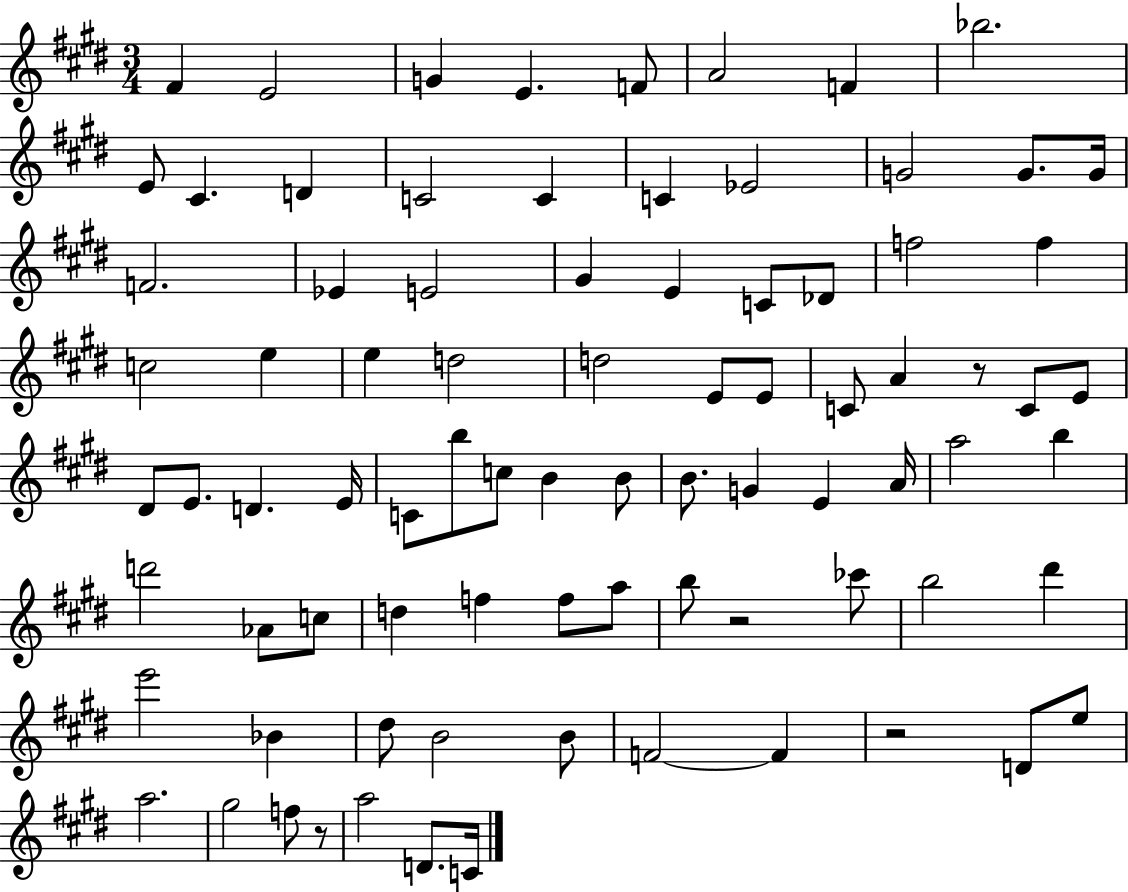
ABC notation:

X:1
T:
M:3/4
L:1/8
K:E
F2 E4 | =G2 E3 =F | A4 =F2 | _b6 |
E C3 =D2 | =C4 =C2 | =C2 _E4 | =G4 =G3/2 =G/2 |
=F6 | _E2 =E4 | G2 E2 =C _D | =f4 =f2 |
=c4 e2 | e2 =d4 | =d4 E E | =C A2 z =C E |
D E3/2 =D3 E/2 | =C b =c B2 B | B3/2 =G2 E2 A/2 | a4 b2 |
=d'4 _A =c | =d2 =f2 =f a | b z4 _c' | b4 d'2 |
e'4 _B2 | d B4 B | =F4- =F2 | z4 =D e |
a6 | g4 =f z | a4 =D3/2 =C/2 |]